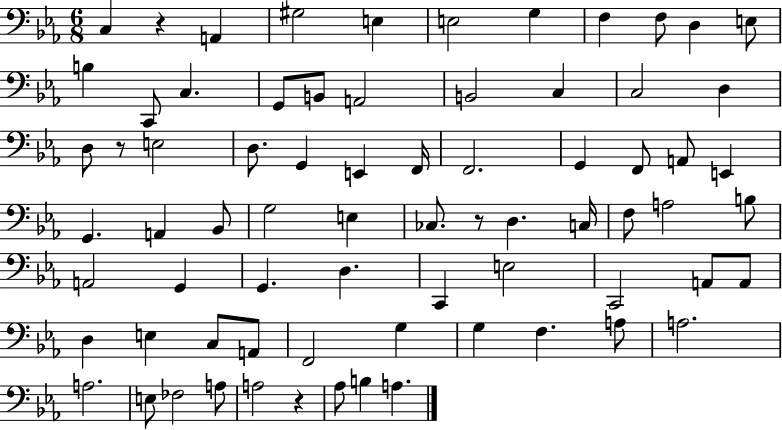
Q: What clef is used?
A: bass